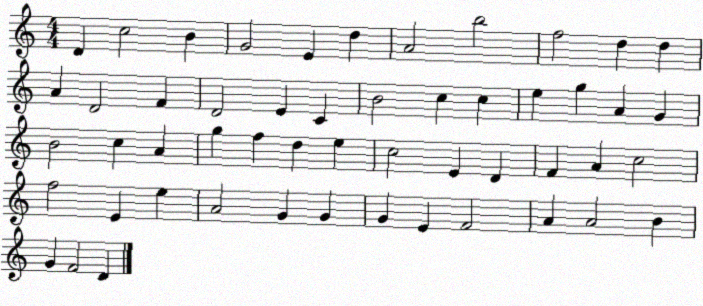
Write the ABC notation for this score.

X:1
T:
M:4/4
L:1/8
K:C
D2 c4 B2 | G4 E2 d2 | A4 b4 | f4 d2 d2 |
A2 D4 F2 | D4 E2 C2 | B4 c2 c2 | e2 g2 A2 G2 |
B4 c2 A2 | g2 f2 d2 e2 | c4 E2 D2 | F2 A2 c4 |
f4 E2 e2 | A4 G2 G2 | G2 E2 F4 | A2 A4 B2 |
G2 F4 D2 |]